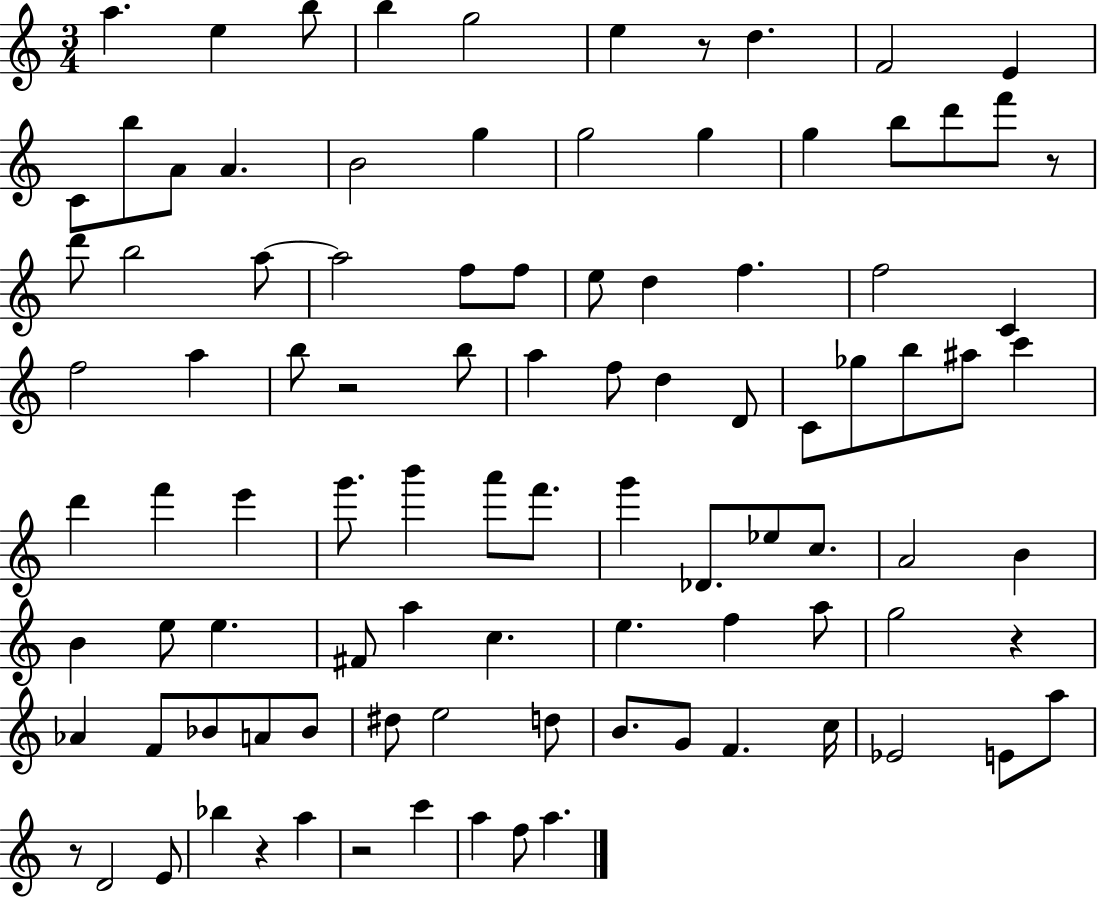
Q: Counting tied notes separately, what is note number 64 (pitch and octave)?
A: C5